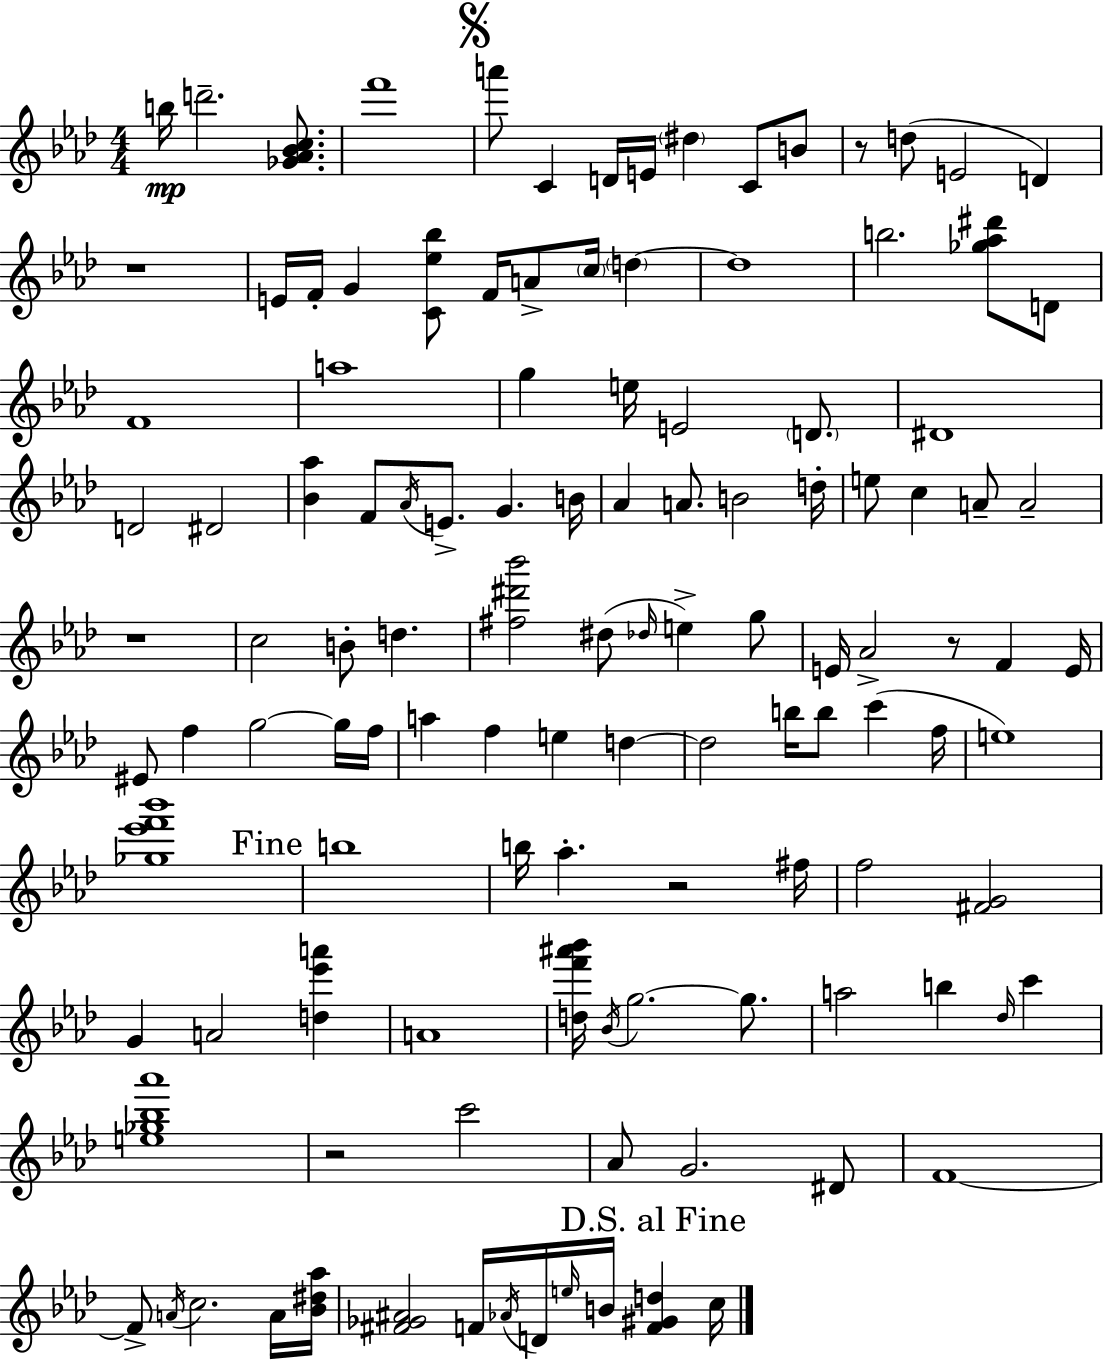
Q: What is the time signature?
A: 4/4